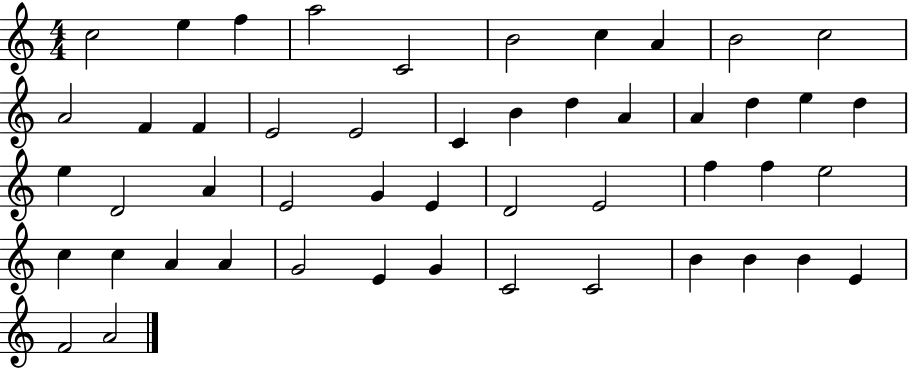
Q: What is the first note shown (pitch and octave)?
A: C5